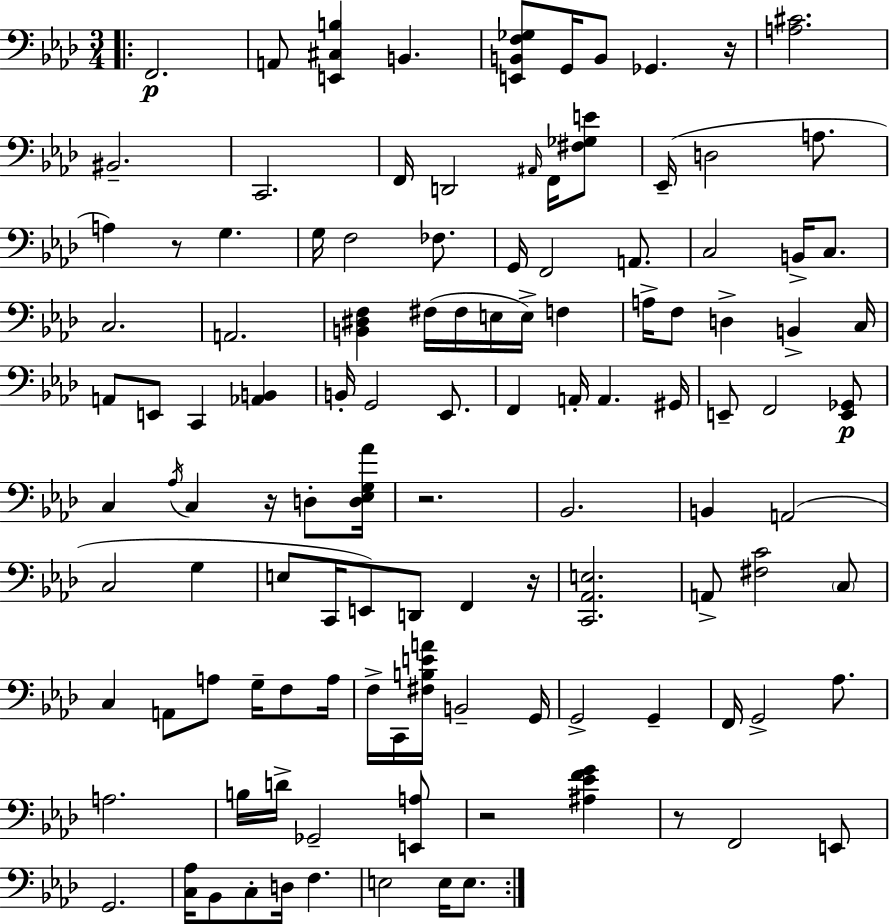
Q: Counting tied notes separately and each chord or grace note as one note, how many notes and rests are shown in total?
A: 116